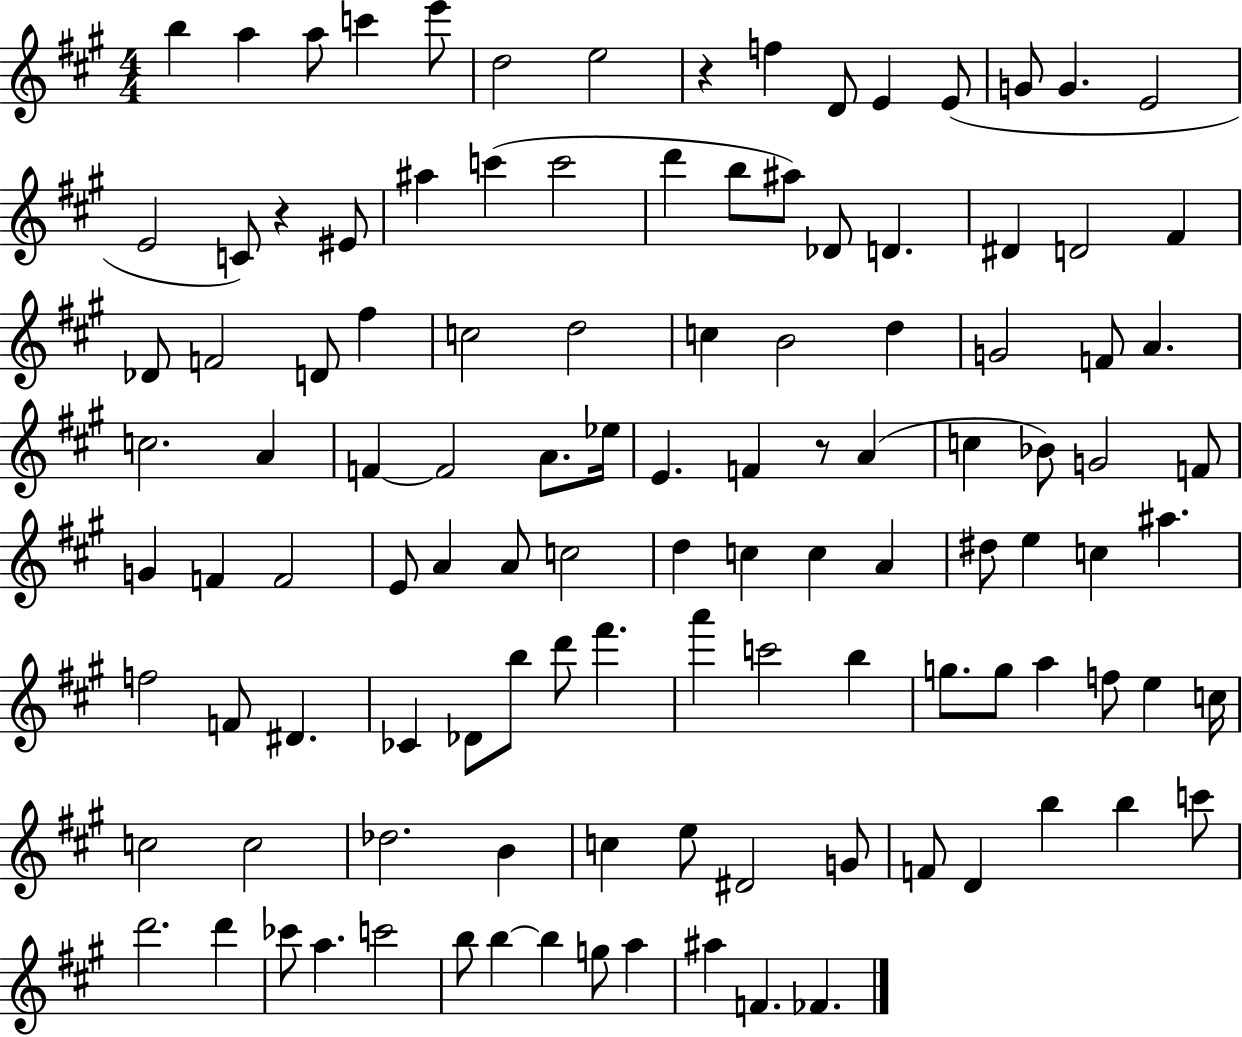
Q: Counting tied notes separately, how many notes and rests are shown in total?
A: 114